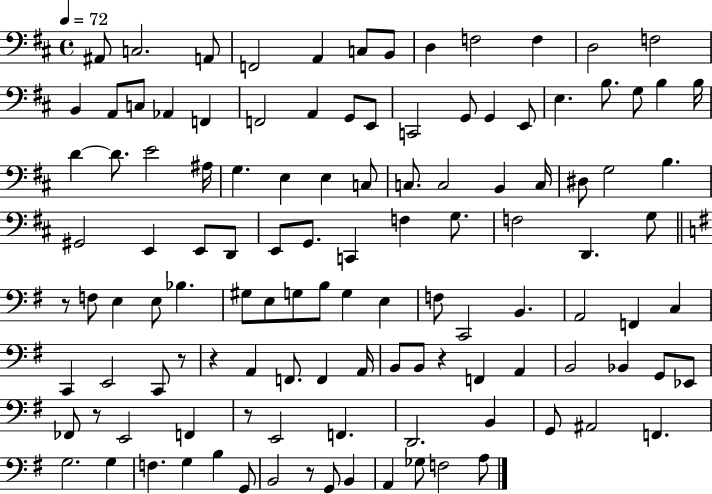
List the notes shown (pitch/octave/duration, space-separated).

A#2/e C3/h. A2/e F2/h A2/q C3/e B2/e D3/q F3/h F3/q D3/h F3/h B2/q A2/e C3/e Ab2/q F2/q F2/h A2/q G2/e E2/e C2/h G2/e G2/q E2/e E3/q. B3/e. G3/e B3/q B3/s D4/q D4/e. E4/h A#3/s G3/q. E3/q E3/q C3/e C3/e. C3/h B2/q C3/s D#3/e G3/h B3/q. G#2/h E2/q E2/e D2/e E2/e G2/e. C2/q F3/q G3/e. F3/h D2/q. G3/e R/e F3/e E3/q E3/e Bb3/q. G#3/e E3/e G3/e B3/e G3/q E3/q F3/e C2/h B2/q. A2/h F2/q C3/q C2/q E2/h C2/e R/e R/q A2/q F2/e. F2/q A2/s B2/e B2/e R/q F2/q A2/q B2/h Bb2/q G2/e Eb2/e Fb2/e R/e E2/h F2/q R/e E2/h F2/q. D2/h. B2/q G2/e A#2/h F2/q. G3/h. G3/q F3/q. G3/q B3/q G2/e B2/h R/e G2/e B2/q A2/q Gb3/e F3/h A3/e